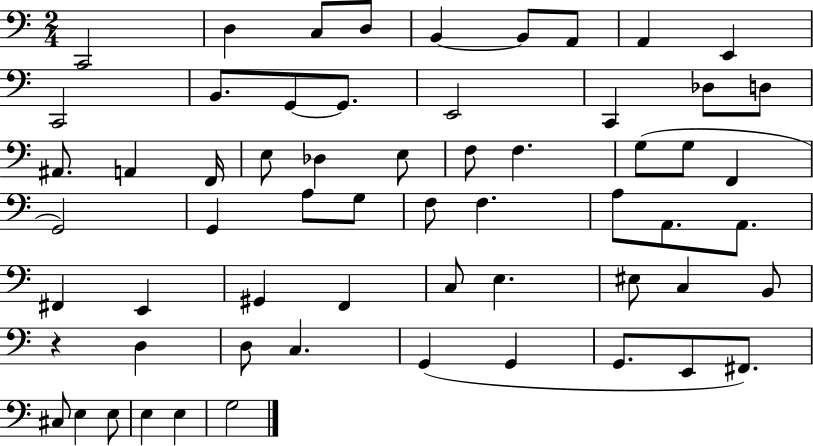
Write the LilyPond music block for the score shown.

{
  \clef bass
  \numericTimeSignature
  \time 2/4
  \key c \major
  c,2 | d4 c8 d8 | b,4~ b,8 a,8 | a,4 e,4 | \break c,2 | b,8. g,8~ g,8. | e,2 | c,4 des8 d8 | \break ais,8. a,4 f,16 | e8 des4 e8 | f8 f4. | g8( g8 f,4 | \break g,2) | g,4 a8 g8 | f8 f4. | a8 a,8. a,8. | \break fis,4 e,4 | gis,4 f,4 | c8 e4. | eis8 c4 b,8 | \break r4 d4 | d8 c4. | g,4( g,4 | g,8. e,8 fis,8.) | \break cis8 e4 e8 | e4 e4 | g2 | \bar "|."
}